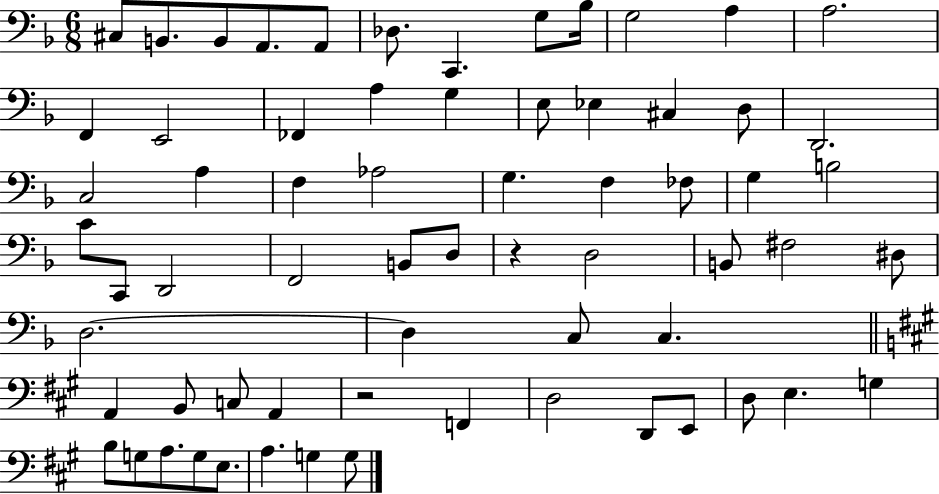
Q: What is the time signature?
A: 6/8